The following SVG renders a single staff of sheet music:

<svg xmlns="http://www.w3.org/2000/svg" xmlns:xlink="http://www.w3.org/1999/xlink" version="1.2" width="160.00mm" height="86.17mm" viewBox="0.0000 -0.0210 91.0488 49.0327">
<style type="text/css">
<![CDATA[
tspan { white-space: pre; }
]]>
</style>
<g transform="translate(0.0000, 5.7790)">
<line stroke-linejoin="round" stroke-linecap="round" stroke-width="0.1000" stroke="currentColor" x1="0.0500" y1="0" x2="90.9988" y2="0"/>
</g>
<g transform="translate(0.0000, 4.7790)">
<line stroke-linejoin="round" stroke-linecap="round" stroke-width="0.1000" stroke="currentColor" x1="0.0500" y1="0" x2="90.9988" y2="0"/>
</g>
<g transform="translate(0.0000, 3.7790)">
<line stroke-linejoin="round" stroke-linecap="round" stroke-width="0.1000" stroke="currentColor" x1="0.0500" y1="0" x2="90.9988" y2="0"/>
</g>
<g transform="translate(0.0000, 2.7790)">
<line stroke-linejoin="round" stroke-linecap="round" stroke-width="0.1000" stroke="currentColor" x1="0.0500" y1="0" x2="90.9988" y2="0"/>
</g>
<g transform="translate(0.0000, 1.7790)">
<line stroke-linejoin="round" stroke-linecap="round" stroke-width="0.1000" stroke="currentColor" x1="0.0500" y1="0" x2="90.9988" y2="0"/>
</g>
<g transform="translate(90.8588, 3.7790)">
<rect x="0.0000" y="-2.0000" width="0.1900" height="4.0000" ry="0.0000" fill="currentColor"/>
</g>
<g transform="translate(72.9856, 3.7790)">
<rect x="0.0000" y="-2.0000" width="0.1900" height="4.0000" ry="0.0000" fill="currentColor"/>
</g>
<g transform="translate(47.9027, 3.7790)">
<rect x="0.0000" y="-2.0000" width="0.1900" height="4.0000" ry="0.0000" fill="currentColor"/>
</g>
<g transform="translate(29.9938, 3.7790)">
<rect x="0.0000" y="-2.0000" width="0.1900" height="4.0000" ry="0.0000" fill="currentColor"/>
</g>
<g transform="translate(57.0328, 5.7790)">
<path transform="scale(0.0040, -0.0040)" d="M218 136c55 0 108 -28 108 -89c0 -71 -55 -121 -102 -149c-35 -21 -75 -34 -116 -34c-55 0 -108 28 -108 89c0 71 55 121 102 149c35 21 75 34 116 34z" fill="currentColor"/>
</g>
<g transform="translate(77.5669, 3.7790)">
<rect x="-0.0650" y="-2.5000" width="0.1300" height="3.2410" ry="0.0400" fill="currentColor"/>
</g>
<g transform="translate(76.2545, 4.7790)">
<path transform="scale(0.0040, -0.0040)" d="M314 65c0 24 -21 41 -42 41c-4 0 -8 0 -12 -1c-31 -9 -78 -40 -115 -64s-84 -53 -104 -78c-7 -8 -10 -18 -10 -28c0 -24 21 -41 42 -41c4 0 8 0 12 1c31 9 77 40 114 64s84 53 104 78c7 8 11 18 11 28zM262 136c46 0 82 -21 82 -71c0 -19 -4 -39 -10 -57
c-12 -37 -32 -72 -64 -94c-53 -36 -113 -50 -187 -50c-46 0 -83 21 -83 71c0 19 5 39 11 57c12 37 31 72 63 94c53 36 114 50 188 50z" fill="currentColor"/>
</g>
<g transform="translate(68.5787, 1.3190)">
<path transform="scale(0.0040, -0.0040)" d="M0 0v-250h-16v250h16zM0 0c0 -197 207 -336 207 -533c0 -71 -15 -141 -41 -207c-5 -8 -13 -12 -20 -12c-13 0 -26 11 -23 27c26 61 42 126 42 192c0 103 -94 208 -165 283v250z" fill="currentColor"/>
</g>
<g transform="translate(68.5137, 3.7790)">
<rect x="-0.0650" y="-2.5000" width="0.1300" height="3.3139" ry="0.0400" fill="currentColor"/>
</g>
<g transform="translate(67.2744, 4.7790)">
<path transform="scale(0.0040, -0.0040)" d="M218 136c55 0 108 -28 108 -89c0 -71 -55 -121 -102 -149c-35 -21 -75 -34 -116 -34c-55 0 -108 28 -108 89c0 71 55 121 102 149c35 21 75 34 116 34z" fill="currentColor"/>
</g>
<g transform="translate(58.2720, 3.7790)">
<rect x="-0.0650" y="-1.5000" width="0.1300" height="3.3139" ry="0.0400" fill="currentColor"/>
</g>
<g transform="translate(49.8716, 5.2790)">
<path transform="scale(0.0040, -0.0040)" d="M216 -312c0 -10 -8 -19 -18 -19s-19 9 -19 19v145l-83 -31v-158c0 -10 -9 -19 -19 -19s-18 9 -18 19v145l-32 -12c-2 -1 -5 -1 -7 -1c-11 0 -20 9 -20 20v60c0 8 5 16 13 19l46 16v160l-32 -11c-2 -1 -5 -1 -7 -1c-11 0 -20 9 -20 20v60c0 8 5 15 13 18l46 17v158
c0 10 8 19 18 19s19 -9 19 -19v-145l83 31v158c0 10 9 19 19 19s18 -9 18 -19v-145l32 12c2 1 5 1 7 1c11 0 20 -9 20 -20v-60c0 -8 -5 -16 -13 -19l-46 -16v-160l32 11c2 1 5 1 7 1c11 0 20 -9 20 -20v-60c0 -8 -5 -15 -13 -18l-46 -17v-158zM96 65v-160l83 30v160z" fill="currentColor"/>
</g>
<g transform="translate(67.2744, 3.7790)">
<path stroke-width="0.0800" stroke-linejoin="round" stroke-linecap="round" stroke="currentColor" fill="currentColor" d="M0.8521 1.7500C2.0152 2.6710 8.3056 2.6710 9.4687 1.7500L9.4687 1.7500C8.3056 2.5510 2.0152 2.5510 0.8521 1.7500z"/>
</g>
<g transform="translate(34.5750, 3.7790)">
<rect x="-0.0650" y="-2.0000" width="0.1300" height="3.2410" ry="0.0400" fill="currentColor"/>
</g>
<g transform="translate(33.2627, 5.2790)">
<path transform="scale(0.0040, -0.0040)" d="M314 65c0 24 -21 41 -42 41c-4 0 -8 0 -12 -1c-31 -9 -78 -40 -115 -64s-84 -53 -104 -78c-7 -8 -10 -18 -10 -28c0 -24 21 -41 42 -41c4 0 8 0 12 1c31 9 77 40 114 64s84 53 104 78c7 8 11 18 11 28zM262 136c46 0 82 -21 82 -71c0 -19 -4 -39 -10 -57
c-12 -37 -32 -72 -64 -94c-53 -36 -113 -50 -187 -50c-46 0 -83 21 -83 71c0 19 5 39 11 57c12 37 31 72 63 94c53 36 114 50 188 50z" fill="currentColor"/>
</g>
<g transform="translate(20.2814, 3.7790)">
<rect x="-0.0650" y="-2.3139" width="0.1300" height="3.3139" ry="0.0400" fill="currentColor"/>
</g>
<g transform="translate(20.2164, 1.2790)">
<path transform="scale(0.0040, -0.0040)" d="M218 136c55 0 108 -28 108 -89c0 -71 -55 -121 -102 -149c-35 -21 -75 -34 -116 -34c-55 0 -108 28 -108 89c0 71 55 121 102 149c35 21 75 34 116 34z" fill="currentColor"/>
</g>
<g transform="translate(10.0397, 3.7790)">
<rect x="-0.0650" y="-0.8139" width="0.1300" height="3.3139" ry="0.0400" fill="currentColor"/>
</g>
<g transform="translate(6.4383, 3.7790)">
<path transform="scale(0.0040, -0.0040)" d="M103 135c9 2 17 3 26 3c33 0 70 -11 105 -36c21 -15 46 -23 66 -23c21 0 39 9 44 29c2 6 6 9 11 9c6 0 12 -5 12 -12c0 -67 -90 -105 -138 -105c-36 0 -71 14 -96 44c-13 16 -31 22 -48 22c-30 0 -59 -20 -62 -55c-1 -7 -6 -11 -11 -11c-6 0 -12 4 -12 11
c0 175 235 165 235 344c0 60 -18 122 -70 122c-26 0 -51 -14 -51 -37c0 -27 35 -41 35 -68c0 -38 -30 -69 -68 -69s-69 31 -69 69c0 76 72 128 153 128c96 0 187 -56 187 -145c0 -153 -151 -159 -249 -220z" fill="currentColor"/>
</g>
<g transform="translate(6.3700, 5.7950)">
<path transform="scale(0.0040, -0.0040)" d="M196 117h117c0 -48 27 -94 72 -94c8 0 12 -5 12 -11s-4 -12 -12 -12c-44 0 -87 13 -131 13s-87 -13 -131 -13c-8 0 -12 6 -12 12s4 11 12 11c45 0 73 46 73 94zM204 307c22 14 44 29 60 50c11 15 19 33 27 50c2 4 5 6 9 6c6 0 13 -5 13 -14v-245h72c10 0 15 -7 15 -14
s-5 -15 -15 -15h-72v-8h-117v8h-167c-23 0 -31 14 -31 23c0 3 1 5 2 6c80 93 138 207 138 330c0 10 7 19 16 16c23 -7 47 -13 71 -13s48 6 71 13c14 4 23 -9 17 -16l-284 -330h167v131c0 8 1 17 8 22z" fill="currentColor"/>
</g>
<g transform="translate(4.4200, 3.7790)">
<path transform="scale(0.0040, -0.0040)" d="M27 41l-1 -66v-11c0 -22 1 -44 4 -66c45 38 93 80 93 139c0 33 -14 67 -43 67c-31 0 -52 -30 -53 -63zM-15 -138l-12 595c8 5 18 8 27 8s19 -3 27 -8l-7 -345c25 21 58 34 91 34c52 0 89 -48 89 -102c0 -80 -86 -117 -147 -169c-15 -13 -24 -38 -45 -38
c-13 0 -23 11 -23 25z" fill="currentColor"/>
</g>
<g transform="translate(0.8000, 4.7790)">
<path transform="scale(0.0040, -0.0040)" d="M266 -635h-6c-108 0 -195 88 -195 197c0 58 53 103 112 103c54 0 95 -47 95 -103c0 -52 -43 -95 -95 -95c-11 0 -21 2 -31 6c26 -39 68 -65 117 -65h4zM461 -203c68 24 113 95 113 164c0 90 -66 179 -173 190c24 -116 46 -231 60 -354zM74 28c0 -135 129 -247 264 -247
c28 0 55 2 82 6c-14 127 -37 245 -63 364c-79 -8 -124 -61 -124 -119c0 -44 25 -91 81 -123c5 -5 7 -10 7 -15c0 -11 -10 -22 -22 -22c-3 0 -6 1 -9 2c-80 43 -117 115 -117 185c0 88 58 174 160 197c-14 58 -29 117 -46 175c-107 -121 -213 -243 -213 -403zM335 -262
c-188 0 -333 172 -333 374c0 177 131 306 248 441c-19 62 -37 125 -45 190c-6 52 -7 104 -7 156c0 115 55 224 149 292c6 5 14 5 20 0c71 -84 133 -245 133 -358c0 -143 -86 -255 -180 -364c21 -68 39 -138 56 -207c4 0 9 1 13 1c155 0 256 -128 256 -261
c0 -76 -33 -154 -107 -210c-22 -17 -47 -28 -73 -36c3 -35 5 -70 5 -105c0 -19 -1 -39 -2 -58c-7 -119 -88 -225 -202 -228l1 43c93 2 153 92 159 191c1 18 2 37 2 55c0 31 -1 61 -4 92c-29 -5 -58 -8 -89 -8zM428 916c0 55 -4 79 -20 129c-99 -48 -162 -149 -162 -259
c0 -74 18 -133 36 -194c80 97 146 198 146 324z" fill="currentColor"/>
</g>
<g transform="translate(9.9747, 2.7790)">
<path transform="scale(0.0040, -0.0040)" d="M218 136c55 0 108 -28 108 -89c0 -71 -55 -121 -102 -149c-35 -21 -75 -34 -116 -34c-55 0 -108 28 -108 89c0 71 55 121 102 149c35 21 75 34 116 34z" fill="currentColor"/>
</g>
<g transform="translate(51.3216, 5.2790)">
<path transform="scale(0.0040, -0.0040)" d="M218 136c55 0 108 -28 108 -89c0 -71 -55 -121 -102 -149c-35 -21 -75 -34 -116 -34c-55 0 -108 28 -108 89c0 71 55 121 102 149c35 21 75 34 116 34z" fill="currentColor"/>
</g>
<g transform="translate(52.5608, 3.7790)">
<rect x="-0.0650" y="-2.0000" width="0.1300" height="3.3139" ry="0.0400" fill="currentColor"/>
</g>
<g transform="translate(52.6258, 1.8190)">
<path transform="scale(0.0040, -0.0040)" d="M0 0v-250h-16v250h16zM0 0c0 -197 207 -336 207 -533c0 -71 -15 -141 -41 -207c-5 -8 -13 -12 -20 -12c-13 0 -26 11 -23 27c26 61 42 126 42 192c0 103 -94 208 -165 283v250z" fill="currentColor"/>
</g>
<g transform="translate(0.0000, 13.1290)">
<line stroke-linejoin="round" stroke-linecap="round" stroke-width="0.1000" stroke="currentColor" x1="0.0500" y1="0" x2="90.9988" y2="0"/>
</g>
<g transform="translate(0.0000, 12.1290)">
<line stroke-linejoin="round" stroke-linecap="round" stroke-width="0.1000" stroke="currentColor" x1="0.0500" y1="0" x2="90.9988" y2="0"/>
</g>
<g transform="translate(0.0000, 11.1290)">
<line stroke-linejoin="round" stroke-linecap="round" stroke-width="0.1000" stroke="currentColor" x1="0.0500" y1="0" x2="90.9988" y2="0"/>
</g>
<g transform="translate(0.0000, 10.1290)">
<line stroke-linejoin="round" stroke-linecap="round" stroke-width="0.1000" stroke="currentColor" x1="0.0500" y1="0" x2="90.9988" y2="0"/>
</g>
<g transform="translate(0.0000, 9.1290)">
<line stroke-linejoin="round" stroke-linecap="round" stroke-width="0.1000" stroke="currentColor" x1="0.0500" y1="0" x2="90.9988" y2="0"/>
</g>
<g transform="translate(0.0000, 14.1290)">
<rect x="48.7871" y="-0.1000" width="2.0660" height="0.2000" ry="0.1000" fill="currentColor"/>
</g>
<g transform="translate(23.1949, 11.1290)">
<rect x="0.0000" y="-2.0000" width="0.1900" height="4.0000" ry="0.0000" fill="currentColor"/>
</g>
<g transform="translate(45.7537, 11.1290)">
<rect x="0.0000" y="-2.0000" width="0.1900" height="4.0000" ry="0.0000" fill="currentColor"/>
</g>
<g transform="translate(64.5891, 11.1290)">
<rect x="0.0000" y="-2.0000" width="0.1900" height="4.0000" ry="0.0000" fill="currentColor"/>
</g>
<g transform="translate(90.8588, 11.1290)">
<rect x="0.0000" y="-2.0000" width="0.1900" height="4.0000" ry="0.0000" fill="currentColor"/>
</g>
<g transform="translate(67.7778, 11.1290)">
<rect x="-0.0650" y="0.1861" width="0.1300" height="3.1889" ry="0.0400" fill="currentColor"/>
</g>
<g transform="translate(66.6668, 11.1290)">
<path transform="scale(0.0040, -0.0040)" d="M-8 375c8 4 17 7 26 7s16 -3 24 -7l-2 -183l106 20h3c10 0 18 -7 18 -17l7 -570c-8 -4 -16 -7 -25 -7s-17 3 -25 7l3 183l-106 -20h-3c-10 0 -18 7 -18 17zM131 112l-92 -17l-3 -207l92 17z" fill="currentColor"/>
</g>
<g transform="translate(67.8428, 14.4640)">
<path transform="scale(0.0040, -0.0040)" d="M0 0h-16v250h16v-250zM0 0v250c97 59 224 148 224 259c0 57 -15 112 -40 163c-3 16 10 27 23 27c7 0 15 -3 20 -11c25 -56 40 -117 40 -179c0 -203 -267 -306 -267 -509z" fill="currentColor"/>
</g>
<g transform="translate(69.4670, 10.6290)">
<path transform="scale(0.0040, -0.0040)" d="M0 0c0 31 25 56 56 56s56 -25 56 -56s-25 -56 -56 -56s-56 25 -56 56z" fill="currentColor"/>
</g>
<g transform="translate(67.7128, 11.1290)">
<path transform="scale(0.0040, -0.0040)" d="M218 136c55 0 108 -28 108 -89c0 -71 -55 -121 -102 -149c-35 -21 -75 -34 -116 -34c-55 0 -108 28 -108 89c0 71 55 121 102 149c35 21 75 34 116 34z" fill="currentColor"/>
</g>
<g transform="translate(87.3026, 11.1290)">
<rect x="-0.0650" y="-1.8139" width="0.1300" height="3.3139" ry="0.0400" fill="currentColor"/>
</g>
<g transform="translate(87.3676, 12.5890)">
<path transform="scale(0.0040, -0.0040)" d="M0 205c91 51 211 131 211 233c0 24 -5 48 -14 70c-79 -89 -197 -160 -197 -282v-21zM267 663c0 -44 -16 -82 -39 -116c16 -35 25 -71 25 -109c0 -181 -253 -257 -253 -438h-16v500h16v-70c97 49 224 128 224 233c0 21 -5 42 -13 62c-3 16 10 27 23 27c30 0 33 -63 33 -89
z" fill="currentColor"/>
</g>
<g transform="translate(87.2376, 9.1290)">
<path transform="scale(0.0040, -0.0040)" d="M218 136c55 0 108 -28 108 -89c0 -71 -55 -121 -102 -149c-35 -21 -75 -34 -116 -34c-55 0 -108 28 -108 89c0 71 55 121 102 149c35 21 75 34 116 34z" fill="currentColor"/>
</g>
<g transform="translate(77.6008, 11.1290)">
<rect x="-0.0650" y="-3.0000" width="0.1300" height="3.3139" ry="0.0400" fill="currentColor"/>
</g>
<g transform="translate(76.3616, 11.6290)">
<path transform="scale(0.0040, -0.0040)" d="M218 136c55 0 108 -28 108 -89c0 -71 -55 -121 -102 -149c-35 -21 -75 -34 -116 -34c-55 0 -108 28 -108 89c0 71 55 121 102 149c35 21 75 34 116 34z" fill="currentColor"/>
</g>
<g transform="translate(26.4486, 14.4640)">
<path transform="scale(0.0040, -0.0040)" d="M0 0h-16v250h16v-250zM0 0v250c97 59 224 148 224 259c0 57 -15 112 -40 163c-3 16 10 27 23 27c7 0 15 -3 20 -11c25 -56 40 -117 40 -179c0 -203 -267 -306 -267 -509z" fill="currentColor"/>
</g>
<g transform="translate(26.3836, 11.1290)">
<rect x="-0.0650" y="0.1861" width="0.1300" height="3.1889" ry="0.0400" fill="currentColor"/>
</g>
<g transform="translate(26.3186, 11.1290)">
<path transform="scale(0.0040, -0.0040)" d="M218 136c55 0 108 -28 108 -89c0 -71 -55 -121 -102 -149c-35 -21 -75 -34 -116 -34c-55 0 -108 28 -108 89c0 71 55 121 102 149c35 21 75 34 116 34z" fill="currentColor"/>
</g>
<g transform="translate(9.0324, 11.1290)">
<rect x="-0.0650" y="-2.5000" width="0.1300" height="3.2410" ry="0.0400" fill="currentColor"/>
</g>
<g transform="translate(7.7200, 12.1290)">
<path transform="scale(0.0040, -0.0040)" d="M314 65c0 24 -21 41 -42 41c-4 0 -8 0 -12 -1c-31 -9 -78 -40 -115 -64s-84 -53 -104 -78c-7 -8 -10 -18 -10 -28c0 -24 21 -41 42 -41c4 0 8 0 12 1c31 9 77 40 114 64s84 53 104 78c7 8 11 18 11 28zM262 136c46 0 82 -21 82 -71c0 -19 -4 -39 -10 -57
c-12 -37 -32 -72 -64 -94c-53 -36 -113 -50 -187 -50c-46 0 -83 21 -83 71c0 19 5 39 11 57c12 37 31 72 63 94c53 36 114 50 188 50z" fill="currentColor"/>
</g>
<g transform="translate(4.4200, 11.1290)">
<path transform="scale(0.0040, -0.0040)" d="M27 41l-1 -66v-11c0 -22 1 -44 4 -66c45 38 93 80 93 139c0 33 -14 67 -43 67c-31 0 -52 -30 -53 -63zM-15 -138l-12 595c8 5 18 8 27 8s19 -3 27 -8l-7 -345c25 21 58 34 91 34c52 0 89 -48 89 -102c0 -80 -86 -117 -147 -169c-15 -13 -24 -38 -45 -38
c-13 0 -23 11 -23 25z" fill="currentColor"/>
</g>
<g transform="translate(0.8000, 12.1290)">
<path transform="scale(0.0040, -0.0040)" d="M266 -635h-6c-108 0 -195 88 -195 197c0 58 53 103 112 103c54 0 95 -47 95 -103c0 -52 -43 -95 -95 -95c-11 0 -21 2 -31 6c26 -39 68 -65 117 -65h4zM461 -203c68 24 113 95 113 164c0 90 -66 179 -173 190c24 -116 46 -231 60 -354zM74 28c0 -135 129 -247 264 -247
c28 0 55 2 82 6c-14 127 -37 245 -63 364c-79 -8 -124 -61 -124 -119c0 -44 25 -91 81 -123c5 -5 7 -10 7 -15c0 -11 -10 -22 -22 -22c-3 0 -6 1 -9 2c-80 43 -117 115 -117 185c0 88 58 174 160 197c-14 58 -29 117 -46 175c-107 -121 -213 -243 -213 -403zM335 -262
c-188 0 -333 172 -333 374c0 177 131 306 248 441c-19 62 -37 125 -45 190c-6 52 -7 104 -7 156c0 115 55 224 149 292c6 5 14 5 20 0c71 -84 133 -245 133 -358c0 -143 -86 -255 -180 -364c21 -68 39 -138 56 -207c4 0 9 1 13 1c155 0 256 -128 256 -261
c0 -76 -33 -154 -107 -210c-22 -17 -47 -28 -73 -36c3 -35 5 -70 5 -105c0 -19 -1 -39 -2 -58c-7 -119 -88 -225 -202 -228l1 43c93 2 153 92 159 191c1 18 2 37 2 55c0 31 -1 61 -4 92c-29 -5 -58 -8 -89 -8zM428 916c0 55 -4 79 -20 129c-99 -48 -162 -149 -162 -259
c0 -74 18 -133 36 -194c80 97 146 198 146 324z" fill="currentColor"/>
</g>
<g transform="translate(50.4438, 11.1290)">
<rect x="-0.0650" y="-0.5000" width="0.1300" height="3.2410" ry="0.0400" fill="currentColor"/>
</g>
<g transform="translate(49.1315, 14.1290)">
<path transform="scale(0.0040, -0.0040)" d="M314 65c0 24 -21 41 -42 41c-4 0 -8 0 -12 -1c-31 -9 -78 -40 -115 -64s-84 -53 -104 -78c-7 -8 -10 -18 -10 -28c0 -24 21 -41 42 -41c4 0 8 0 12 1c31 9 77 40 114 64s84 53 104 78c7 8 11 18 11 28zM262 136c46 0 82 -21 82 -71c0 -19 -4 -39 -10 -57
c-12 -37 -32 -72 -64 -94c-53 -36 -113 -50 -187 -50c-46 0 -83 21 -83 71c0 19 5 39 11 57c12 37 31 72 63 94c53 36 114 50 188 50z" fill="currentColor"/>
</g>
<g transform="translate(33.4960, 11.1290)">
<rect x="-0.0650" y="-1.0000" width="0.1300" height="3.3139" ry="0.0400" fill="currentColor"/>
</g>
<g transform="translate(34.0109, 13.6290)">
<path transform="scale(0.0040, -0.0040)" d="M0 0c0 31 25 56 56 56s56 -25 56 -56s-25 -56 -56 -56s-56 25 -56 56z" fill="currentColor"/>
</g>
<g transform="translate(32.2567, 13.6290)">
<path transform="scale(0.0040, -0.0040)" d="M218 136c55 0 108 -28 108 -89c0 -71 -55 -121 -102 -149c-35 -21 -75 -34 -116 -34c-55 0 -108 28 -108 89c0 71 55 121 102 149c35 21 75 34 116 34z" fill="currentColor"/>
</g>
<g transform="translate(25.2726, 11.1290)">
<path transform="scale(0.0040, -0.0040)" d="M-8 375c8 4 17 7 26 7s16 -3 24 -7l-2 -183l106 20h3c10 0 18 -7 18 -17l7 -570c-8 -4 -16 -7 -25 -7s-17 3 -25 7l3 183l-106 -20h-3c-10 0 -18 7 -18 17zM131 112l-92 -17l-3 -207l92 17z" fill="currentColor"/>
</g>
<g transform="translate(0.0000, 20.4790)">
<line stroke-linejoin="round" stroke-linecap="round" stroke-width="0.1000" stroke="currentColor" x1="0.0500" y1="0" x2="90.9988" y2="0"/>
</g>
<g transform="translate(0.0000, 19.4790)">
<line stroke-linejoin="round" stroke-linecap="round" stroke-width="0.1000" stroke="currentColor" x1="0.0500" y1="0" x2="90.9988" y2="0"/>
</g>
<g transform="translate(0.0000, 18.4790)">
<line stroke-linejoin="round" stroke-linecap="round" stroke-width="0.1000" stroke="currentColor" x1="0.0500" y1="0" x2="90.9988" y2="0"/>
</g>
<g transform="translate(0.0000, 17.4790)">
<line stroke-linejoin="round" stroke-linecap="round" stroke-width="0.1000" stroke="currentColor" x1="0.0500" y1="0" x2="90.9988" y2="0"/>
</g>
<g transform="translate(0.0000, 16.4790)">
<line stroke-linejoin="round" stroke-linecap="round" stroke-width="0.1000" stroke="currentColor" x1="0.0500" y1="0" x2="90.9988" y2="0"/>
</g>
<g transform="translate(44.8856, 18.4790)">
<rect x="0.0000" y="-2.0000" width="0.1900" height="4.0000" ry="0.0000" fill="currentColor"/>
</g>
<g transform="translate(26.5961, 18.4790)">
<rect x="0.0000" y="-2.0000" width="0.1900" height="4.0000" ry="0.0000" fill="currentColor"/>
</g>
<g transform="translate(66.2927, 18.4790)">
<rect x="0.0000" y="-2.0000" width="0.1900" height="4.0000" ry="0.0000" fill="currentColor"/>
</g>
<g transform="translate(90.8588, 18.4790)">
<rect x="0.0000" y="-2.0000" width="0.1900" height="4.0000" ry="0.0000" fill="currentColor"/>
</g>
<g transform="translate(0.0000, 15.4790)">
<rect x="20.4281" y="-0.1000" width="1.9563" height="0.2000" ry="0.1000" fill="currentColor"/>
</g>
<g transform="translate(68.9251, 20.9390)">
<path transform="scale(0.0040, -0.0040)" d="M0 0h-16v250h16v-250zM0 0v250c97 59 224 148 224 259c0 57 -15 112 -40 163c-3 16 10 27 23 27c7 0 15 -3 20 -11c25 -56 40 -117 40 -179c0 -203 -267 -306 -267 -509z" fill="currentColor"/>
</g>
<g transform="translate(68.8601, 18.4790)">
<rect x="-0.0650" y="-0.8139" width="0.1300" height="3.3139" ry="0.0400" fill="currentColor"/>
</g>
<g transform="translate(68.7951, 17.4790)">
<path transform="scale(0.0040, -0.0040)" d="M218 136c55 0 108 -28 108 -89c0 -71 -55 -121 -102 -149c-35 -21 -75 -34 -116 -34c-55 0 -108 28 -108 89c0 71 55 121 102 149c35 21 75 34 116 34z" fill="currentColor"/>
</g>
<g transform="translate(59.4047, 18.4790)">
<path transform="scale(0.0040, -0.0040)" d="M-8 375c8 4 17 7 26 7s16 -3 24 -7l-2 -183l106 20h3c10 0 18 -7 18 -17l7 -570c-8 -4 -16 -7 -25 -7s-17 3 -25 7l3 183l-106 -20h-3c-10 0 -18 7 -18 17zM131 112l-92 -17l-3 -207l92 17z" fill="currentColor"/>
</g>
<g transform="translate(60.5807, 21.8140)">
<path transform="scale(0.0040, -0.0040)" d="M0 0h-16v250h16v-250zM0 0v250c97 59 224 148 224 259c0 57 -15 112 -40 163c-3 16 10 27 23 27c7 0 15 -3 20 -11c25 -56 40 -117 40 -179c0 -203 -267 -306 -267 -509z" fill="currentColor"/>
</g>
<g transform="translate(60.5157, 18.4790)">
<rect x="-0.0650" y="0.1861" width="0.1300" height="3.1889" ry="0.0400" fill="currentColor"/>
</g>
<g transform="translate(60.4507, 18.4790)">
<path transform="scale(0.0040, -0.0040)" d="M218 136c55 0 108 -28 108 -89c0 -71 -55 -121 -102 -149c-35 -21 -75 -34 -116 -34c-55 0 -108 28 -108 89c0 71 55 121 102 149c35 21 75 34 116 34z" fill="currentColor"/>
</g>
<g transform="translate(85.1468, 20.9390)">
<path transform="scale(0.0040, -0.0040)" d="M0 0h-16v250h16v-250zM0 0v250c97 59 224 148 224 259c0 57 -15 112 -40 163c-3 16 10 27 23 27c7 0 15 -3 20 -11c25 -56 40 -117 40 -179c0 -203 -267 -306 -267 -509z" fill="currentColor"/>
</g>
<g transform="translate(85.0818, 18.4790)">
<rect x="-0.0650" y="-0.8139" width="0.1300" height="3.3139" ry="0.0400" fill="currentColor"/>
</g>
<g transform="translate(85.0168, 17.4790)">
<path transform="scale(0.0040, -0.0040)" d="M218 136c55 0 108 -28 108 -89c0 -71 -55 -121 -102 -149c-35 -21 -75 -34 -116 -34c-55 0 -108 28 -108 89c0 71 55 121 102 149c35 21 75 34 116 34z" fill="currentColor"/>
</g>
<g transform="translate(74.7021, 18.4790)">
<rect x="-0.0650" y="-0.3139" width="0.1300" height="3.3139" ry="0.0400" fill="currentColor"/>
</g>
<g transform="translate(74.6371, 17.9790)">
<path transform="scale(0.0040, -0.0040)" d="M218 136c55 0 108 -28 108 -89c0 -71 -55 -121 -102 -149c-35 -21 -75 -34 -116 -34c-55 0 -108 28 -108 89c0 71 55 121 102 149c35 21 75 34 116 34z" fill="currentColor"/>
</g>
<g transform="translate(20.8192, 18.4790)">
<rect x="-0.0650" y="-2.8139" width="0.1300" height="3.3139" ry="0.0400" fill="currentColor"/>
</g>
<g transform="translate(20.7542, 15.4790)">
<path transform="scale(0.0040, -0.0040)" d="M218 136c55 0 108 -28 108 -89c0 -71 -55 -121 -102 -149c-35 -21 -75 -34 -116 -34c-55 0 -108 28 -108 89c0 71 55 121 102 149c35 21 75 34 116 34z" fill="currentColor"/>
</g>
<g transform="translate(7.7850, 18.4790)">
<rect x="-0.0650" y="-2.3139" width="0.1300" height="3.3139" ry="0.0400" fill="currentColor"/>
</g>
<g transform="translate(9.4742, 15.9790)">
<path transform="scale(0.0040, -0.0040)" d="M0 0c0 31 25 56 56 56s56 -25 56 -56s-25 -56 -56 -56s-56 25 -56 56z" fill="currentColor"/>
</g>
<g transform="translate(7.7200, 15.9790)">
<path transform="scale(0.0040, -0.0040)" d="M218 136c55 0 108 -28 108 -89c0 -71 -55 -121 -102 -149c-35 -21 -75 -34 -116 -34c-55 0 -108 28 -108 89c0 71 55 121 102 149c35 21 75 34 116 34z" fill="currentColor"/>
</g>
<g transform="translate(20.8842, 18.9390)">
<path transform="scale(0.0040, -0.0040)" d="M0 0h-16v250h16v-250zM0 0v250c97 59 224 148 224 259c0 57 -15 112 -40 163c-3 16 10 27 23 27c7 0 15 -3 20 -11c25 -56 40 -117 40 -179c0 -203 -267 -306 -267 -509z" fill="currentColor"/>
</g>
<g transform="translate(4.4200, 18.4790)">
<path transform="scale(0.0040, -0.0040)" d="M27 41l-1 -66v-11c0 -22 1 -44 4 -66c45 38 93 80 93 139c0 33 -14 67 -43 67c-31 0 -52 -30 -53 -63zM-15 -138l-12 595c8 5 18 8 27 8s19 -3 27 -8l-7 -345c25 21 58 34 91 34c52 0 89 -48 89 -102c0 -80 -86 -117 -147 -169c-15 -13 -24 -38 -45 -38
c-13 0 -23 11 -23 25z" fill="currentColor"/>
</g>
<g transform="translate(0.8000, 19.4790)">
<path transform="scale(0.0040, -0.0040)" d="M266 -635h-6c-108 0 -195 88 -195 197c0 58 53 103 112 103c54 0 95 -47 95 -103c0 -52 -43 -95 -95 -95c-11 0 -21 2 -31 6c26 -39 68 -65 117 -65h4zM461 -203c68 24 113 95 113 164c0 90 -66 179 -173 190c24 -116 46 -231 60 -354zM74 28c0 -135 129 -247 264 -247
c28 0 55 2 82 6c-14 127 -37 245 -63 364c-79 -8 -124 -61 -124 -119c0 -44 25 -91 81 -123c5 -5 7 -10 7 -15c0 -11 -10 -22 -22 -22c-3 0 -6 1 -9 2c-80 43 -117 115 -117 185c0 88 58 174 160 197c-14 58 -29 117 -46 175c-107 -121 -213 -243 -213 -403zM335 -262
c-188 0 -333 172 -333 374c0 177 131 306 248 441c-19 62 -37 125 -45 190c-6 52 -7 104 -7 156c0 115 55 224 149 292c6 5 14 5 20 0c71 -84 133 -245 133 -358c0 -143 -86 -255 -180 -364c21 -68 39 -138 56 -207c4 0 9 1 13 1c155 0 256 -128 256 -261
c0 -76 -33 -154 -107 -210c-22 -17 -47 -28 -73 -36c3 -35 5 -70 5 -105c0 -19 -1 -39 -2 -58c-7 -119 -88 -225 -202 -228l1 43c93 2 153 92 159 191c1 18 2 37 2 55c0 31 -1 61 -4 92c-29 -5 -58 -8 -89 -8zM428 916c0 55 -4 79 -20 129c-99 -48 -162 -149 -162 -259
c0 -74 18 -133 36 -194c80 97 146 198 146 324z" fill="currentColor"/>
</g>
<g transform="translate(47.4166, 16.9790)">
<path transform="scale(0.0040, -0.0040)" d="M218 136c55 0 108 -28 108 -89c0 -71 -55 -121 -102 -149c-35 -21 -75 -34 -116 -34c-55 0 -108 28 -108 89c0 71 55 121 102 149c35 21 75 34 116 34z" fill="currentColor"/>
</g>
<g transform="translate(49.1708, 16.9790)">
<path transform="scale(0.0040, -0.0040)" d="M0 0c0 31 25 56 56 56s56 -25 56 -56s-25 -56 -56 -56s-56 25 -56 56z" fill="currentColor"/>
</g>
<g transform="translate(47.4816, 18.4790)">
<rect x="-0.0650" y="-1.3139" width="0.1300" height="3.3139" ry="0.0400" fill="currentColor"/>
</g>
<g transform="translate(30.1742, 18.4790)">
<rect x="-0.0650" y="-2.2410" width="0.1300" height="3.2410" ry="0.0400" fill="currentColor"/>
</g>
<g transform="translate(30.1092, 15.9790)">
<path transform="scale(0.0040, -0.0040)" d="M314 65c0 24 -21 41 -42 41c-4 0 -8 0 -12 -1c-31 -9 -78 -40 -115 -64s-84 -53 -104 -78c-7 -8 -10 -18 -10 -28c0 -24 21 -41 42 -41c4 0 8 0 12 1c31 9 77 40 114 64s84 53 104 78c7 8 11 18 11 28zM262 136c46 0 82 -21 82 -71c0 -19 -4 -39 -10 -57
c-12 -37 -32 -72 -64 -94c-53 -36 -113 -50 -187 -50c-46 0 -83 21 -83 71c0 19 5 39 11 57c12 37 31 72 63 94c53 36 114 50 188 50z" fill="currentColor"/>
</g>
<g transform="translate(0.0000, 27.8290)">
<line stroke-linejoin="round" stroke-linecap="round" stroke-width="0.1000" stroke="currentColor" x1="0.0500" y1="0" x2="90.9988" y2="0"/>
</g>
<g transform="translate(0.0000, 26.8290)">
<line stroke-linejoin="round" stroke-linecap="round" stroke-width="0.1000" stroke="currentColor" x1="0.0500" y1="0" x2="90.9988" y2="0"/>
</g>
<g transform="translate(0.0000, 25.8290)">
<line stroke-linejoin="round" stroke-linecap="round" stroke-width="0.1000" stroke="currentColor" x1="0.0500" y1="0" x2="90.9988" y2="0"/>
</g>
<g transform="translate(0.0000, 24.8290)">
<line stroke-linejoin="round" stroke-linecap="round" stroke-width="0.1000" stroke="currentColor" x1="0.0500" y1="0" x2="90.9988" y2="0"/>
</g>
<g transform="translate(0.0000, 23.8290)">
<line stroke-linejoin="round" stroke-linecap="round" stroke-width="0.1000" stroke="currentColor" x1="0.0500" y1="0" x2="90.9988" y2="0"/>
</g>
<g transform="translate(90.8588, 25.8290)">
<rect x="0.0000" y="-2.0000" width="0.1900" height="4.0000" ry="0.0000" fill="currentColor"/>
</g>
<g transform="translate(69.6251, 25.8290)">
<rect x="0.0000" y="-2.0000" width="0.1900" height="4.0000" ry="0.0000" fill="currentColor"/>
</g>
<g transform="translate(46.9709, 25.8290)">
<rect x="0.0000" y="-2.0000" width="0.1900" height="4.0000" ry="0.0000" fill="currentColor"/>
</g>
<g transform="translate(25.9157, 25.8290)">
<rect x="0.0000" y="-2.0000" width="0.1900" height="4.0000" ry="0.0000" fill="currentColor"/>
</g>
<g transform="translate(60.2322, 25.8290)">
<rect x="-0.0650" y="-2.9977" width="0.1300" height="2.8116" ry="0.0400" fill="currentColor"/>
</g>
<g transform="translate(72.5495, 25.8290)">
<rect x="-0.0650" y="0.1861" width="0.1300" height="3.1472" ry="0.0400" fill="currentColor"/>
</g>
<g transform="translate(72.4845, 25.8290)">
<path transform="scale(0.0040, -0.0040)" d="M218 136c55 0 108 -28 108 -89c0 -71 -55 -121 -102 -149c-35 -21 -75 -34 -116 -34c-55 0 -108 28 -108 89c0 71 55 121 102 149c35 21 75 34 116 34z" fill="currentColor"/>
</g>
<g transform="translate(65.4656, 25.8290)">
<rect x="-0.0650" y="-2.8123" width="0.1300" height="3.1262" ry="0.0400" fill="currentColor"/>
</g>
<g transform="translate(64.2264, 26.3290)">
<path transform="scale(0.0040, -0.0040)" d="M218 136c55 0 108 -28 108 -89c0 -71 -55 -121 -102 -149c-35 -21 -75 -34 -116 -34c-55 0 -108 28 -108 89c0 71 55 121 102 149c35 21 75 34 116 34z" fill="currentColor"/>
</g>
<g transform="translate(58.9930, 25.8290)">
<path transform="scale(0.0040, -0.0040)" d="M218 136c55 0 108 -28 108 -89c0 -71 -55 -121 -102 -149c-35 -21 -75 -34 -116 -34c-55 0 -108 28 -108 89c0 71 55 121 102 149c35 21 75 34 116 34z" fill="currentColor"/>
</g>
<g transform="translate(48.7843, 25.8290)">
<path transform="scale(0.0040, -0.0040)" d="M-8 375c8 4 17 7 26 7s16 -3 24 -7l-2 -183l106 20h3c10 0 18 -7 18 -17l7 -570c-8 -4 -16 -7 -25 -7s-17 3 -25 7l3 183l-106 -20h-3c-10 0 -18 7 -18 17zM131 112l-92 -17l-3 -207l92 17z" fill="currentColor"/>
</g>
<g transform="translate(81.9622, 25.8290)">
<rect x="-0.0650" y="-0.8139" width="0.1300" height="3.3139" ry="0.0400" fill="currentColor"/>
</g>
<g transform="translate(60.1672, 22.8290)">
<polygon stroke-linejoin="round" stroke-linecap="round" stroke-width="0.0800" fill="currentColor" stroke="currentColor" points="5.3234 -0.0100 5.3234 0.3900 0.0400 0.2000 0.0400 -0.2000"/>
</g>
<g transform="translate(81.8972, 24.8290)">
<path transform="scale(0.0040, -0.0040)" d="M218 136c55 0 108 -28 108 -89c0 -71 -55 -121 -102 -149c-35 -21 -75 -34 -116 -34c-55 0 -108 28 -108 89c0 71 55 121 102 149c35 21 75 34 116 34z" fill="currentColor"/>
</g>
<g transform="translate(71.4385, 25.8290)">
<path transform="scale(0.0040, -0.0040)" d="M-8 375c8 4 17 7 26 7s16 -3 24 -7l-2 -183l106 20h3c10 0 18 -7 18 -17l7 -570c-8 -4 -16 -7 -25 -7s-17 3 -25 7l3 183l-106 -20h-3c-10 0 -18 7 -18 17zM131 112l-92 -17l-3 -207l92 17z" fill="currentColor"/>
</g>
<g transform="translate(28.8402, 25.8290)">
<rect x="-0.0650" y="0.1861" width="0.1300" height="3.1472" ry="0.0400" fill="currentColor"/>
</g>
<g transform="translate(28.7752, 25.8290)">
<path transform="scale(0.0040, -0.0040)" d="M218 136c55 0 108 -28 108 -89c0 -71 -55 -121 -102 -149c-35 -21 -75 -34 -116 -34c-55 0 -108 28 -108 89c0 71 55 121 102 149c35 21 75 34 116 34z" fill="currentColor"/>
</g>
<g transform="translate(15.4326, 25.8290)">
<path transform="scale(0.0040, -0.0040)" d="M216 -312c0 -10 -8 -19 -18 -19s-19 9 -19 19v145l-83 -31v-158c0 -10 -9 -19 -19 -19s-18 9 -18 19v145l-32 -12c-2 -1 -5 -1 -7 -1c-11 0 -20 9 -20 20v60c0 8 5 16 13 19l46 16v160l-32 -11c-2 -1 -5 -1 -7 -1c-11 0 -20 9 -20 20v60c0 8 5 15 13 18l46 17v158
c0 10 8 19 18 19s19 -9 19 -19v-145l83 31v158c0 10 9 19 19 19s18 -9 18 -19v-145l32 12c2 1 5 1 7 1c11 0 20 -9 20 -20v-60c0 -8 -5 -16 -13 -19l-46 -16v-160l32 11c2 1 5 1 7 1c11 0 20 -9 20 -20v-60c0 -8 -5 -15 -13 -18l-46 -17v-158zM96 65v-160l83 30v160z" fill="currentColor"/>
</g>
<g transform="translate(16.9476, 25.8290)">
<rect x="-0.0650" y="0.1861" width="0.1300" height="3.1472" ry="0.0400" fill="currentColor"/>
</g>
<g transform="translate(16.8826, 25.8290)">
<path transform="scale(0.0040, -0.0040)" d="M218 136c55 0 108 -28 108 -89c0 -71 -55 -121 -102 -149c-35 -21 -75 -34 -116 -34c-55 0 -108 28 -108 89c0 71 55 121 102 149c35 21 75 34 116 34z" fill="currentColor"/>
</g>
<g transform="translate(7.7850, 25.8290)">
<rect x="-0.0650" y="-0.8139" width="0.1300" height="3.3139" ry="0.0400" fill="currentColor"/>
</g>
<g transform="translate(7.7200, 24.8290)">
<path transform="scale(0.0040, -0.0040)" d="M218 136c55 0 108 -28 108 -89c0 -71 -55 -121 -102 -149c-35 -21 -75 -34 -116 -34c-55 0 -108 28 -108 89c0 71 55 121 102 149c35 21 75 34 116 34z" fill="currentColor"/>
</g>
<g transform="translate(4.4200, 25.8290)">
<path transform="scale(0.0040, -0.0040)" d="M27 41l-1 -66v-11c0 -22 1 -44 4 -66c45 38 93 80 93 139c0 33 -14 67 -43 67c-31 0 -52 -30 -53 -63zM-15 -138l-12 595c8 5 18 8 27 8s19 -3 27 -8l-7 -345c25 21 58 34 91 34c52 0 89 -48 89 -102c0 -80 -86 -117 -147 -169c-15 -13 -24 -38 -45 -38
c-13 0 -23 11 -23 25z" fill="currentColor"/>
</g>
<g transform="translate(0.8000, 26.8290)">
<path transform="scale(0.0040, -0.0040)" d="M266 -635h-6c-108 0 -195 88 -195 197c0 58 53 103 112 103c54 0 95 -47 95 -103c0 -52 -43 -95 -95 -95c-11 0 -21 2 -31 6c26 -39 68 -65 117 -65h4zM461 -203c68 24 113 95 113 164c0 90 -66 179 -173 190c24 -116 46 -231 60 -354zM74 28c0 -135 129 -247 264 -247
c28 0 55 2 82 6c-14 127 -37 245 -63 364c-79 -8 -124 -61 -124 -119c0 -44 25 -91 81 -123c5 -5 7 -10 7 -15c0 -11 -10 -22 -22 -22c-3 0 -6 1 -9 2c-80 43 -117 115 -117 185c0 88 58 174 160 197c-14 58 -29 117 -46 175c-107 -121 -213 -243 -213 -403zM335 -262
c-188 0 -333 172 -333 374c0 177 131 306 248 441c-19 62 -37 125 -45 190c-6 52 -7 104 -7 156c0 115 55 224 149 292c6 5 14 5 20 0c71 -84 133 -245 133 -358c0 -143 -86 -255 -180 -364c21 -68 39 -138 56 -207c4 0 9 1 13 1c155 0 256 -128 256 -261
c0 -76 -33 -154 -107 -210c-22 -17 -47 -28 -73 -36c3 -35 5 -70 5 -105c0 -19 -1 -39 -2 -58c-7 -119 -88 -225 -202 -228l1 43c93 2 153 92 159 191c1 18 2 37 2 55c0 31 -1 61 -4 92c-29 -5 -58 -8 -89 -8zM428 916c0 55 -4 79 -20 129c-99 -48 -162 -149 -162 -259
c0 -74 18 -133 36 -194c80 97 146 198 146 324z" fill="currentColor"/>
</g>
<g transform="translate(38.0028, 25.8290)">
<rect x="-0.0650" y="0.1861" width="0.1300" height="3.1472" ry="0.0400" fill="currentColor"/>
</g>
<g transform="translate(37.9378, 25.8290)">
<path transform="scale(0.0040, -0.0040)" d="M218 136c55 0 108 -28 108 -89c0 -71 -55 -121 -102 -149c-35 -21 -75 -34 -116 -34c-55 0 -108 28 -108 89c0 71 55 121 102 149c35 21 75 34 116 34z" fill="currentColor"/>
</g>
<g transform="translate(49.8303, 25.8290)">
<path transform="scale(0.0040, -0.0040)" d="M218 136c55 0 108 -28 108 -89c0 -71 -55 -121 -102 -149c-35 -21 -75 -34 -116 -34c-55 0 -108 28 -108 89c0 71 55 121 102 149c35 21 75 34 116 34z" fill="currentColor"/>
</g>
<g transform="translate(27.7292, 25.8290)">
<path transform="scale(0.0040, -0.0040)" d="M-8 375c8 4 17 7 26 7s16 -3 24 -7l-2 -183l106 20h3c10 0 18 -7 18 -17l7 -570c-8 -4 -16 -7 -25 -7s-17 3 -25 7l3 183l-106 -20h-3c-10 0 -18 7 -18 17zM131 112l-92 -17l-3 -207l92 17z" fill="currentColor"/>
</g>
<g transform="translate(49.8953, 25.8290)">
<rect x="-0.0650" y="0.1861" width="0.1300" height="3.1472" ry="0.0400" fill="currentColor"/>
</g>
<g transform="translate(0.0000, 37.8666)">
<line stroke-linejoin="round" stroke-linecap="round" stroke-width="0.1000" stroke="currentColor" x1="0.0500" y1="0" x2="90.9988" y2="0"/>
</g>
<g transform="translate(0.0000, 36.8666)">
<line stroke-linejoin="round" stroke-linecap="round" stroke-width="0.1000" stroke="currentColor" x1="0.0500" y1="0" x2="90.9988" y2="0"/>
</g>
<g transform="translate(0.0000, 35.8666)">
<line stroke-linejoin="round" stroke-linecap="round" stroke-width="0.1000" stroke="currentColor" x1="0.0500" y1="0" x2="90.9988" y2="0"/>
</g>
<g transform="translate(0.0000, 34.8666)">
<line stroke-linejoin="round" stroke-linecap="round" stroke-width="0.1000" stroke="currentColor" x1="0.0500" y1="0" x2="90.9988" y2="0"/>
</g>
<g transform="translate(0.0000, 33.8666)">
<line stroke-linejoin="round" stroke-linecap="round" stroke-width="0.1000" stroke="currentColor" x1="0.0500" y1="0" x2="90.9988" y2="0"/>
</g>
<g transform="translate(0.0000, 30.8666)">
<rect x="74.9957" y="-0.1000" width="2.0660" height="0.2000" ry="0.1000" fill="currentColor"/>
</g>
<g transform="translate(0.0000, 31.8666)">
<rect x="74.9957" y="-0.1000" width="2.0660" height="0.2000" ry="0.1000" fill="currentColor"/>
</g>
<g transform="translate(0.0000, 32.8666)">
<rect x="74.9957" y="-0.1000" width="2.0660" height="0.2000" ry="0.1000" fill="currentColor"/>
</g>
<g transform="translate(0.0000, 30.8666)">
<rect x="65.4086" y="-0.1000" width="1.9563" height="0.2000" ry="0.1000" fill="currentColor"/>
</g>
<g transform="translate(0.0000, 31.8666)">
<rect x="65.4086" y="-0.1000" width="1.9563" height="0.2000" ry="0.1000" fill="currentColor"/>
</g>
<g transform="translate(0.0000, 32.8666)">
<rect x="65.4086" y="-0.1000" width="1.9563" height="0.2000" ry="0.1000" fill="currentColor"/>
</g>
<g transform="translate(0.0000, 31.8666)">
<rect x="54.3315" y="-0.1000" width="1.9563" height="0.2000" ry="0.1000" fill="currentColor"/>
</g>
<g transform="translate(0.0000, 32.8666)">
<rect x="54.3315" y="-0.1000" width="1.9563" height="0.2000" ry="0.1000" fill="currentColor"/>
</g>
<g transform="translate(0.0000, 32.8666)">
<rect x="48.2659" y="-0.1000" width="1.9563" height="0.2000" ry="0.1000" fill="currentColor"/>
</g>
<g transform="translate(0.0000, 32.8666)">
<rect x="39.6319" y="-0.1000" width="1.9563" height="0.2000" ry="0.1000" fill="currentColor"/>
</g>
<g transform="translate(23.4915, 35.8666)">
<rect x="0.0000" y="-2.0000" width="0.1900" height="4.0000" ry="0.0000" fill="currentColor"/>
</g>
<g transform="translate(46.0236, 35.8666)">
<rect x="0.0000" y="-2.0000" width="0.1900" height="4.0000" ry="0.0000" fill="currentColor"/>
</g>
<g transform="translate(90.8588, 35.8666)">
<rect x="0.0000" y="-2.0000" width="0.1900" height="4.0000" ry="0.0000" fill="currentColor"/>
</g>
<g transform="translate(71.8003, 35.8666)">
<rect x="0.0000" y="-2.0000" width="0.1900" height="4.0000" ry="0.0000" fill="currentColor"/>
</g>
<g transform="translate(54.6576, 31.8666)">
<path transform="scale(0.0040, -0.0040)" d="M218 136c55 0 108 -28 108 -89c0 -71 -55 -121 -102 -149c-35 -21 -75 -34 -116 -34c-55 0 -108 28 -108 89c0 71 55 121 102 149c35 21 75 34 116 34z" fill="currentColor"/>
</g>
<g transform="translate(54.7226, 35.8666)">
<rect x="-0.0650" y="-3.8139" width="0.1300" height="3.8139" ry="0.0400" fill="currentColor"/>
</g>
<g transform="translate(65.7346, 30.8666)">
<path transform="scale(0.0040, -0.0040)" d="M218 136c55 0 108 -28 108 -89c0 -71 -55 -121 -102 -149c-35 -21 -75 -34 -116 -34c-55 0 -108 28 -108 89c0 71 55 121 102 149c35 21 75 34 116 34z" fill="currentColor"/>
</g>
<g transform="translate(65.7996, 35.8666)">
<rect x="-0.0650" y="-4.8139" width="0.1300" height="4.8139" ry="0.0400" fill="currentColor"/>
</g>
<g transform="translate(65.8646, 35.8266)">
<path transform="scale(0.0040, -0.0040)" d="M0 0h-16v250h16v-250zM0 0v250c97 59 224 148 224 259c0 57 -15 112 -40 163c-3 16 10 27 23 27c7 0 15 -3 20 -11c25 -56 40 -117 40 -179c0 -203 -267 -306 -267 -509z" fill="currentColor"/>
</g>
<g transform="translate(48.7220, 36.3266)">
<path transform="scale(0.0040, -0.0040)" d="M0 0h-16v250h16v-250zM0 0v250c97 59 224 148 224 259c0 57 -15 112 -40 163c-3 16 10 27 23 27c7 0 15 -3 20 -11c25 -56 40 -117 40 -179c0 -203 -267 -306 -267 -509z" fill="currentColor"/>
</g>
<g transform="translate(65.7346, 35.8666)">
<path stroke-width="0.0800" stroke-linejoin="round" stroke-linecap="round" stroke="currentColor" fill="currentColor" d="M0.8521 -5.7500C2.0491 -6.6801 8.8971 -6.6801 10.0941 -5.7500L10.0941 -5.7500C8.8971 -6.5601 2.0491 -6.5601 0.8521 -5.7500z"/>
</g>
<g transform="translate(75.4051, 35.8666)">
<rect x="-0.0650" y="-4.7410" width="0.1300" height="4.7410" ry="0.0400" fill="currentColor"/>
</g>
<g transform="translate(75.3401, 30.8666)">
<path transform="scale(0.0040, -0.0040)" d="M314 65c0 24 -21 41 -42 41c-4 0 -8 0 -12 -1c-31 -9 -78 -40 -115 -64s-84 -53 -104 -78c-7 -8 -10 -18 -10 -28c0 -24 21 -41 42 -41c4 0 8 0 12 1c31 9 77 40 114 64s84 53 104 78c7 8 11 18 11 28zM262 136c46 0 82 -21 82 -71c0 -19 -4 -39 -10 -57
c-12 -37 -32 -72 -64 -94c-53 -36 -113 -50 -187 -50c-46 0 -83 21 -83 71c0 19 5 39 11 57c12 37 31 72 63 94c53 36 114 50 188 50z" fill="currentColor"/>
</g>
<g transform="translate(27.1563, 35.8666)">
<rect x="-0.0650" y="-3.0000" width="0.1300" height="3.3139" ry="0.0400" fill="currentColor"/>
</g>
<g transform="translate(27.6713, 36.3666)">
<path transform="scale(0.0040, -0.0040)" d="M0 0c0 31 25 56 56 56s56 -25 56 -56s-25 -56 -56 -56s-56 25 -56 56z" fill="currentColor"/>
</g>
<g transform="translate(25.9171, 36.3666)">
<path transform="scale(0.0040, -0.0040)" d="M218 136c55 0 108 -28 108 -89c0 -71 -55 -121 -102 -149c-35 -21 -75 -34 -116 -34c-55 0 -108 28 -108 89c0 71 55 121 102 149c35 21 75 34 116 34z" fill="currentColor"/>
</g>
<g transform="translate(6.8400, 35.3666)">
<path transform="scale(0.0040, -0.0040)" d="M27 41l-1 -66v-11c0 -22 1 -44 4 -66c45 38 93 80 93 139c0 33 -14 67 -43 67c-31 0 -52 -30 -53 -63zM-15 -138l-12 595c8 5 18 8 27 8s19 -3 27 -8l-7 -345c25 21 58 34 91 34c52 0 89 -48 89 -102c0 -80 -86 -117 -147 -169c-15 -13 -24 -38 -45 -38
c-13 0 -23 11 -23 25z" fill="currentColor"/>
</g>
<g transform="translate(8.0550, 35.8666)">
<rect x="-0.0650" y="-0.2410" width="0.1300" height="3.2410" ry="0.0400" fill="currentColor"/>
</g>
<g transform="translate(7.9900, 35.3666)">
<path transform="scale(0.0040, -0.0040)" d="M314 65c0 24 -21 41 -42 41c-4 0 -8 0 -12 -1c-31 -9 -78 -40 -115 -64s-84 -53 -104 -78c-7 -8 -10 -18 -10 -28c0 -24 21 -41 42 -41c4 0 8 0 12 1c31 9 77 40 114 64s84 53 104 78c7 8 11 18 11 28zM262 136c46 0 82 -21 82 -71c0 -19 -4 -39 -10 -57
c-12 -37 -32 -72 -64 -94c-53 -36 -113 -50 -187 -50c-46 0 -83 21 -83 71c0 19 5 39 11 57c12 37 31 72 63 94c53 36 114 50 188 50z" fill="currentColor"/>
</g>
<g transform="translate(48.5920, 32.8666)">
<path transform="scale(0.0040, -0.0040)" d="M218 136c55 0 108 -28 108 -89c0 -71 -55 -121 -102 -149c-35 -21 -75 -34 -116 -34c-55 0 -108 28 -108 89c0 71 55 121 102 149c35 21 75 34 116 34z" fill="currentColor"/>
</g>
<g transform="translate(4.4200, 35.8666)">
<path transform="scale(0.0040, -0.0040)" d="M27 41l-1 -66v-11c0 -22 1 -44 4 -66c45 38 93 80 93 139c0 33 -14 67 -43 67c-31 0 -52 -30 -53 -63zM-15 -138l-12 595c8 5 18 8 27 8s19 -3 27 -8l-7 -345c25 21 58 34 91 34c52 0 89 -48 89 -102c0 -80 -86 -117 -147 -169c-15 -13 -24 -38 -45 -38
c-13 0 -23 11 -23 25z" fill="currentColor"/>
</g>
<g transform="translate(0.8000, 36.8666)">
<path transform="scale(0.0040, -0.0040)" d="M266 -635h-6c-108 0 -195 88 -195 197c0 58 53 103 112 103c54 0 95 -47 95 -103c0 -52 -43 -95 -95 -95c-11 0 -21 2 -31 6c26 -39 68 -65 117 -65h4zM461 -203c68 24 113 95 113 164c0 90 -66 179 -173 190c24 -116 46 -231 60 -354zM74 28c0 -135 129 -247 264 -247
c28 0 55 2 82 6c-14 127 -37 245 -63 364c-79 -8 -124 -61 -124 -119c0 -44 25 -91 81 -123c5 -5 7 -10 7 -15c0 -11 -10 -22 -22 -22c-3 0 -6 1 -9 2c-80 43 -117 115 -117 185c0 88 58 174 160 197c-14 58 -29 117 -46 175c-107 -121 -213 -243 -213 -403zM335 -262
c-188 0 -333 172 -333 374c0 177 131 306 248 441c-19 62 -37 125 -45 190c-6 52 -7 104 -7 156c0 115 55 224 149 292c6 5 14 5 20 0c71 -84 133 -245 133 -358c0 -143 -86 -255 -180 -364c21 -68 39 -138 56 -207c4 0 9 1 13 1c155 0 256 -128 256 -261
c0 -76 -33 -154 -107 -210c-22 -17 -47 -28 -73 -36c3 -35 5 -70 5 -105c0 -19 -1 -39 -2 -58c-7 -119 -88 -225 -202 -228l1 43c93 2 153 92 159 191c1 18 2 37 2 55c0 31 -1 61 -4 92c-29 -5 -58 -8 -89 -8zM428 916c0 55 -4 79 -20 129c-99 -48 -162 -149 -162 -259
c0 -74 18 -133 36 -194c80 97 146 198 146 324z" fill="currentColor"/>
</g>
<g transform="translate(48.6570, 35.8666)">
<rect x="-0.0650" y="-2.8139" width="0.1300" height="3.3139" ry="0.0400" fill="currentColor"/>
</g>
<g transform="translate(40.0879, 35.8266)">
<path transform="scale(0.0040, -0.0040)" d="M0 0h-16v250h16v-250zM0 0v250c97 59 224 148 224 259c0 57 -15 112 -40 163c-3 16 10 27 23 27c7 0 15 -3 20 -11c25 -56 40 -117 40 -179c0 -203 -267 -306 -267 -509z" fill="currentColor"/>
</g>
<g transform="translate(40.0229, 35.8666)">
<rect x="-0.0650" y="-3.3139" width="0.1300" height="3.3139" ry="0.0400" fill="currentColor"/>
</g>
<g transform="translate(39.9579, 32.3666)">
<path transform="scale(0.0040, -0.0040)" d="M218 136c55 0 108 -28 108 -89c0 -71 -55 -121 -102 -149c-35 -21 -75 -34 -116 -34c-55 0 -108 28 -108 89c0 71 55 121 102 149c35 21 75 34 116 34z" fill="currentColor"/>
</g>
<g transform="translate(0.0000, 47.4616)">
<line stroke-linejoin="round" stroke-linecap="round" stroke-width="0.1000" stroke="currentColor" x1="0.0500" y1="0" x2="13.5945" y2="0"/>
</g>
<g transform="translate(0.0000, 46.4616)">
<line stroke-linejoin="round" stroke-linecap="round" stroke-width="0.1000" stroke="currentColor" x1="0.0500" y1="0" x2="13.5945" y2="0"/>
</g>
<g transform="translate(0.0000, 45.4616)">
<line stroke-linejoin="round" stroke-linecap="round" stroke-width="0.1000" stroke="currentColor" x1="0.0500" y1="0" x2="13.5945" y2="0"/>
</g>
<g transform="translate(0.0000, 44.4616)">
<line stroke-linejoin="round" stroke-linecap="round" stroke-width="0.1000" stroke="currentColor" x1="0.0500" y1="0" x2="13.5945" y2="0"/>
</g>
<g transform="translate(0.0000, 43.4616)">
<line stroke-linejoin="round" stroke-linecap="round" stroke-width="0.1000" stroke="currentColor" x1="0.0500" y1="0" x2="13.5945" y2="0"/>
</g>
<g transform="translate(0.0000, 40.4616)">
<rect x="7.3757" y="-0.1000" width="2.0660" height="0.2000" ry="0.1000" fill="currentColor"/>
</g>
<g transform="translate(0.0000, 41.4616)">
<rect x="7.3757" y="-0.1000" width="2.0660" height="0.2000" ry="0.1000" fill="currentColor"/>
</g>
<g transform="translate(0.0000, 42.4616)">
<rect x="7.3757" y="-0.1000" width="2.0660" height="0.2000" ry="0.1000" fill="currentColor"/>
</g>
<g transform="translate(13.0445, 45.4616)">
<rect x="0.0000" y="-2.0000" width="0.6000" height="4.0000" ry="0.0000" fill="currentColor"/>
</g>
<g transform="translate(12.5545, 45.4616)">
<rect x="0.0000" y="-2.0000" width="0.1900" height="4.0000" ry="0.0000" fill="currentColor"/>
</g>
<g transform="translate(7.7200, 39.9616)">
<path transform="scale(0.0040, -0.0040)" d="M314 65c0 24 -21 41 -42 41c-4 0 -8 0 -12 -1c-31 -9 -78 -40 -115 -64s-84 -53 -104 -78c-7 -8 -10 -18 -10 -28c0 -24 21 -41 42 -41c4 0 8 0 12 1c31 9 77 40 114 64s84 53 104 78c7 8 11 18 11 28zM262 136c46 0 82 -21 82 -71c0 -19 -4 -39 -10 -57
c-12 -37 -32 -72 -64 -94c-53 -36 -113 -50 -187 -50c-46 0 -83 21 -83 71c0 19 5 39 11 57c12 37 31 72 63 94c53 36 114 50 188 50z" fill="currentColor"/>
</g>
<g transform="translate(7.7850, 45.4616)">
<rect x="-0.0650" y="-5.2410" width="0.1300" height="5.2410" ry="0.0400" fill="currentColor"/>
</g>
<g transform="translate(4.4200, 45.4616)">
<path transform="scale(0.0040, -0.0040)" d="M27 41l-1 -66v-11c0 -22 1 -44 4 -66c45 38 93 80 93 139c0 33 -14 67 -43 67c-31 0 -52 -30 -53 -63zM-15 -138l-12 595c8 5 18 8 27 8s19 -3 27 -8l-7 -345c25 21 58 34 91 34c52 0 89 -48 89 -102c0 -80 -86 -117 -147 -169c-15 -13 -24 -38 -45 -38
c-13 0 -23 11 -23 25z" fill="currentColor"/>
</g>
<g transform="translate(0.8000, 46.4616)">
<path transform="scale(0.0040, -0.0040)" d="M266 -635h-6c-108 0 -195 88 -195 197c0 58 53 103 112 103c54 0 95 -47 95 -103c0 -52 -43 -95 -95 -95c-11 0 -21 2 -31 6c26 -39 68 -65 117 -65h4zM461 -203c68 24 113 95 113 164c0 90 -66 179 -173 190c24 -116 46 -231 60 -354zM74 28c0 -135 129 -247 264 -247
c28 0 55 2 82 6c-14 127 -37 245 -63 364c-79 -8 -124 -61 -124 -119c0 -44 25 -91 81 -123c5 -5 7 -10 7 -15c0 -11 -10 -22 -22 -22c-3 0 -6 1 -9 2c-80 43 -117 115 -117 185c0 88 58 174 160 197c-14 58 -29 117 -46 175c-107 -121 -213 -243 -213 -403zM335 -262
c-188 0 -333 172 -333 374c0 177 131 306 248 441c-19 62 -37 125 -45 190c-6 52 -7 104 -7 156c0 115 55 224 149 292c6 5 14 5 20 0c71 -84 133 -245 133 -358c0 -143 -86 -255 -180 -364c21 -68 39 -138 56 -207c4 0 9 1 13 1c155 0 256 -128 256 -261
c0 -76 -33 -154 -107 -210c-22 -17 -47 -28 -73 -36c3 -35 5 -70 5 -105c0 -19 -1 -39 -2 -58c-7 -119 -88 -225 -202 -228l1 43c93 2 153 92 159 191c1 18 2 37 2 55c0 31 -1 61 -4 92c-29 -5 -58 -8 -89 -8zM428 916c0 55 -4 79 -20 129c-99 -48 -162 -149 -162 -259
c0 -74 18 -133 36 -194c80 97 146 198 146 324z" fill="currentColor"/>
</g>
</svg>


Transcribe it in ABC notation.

X:1
T:
M:2/4
L:1/8
K:F
d2 g2 | F4 | ^F E2 G- | G4 |
G4 | =B D3 | C4 | =B3/2 A2 f/2 |
g3 a | g4 | e3 =B | d c2 d |
d2 ^B2 | =B2 =B2 | =B2 =B A | =B2 d2 |
_c4 | A3 b | a c'2 e'- | e'4 |
f'4 |]